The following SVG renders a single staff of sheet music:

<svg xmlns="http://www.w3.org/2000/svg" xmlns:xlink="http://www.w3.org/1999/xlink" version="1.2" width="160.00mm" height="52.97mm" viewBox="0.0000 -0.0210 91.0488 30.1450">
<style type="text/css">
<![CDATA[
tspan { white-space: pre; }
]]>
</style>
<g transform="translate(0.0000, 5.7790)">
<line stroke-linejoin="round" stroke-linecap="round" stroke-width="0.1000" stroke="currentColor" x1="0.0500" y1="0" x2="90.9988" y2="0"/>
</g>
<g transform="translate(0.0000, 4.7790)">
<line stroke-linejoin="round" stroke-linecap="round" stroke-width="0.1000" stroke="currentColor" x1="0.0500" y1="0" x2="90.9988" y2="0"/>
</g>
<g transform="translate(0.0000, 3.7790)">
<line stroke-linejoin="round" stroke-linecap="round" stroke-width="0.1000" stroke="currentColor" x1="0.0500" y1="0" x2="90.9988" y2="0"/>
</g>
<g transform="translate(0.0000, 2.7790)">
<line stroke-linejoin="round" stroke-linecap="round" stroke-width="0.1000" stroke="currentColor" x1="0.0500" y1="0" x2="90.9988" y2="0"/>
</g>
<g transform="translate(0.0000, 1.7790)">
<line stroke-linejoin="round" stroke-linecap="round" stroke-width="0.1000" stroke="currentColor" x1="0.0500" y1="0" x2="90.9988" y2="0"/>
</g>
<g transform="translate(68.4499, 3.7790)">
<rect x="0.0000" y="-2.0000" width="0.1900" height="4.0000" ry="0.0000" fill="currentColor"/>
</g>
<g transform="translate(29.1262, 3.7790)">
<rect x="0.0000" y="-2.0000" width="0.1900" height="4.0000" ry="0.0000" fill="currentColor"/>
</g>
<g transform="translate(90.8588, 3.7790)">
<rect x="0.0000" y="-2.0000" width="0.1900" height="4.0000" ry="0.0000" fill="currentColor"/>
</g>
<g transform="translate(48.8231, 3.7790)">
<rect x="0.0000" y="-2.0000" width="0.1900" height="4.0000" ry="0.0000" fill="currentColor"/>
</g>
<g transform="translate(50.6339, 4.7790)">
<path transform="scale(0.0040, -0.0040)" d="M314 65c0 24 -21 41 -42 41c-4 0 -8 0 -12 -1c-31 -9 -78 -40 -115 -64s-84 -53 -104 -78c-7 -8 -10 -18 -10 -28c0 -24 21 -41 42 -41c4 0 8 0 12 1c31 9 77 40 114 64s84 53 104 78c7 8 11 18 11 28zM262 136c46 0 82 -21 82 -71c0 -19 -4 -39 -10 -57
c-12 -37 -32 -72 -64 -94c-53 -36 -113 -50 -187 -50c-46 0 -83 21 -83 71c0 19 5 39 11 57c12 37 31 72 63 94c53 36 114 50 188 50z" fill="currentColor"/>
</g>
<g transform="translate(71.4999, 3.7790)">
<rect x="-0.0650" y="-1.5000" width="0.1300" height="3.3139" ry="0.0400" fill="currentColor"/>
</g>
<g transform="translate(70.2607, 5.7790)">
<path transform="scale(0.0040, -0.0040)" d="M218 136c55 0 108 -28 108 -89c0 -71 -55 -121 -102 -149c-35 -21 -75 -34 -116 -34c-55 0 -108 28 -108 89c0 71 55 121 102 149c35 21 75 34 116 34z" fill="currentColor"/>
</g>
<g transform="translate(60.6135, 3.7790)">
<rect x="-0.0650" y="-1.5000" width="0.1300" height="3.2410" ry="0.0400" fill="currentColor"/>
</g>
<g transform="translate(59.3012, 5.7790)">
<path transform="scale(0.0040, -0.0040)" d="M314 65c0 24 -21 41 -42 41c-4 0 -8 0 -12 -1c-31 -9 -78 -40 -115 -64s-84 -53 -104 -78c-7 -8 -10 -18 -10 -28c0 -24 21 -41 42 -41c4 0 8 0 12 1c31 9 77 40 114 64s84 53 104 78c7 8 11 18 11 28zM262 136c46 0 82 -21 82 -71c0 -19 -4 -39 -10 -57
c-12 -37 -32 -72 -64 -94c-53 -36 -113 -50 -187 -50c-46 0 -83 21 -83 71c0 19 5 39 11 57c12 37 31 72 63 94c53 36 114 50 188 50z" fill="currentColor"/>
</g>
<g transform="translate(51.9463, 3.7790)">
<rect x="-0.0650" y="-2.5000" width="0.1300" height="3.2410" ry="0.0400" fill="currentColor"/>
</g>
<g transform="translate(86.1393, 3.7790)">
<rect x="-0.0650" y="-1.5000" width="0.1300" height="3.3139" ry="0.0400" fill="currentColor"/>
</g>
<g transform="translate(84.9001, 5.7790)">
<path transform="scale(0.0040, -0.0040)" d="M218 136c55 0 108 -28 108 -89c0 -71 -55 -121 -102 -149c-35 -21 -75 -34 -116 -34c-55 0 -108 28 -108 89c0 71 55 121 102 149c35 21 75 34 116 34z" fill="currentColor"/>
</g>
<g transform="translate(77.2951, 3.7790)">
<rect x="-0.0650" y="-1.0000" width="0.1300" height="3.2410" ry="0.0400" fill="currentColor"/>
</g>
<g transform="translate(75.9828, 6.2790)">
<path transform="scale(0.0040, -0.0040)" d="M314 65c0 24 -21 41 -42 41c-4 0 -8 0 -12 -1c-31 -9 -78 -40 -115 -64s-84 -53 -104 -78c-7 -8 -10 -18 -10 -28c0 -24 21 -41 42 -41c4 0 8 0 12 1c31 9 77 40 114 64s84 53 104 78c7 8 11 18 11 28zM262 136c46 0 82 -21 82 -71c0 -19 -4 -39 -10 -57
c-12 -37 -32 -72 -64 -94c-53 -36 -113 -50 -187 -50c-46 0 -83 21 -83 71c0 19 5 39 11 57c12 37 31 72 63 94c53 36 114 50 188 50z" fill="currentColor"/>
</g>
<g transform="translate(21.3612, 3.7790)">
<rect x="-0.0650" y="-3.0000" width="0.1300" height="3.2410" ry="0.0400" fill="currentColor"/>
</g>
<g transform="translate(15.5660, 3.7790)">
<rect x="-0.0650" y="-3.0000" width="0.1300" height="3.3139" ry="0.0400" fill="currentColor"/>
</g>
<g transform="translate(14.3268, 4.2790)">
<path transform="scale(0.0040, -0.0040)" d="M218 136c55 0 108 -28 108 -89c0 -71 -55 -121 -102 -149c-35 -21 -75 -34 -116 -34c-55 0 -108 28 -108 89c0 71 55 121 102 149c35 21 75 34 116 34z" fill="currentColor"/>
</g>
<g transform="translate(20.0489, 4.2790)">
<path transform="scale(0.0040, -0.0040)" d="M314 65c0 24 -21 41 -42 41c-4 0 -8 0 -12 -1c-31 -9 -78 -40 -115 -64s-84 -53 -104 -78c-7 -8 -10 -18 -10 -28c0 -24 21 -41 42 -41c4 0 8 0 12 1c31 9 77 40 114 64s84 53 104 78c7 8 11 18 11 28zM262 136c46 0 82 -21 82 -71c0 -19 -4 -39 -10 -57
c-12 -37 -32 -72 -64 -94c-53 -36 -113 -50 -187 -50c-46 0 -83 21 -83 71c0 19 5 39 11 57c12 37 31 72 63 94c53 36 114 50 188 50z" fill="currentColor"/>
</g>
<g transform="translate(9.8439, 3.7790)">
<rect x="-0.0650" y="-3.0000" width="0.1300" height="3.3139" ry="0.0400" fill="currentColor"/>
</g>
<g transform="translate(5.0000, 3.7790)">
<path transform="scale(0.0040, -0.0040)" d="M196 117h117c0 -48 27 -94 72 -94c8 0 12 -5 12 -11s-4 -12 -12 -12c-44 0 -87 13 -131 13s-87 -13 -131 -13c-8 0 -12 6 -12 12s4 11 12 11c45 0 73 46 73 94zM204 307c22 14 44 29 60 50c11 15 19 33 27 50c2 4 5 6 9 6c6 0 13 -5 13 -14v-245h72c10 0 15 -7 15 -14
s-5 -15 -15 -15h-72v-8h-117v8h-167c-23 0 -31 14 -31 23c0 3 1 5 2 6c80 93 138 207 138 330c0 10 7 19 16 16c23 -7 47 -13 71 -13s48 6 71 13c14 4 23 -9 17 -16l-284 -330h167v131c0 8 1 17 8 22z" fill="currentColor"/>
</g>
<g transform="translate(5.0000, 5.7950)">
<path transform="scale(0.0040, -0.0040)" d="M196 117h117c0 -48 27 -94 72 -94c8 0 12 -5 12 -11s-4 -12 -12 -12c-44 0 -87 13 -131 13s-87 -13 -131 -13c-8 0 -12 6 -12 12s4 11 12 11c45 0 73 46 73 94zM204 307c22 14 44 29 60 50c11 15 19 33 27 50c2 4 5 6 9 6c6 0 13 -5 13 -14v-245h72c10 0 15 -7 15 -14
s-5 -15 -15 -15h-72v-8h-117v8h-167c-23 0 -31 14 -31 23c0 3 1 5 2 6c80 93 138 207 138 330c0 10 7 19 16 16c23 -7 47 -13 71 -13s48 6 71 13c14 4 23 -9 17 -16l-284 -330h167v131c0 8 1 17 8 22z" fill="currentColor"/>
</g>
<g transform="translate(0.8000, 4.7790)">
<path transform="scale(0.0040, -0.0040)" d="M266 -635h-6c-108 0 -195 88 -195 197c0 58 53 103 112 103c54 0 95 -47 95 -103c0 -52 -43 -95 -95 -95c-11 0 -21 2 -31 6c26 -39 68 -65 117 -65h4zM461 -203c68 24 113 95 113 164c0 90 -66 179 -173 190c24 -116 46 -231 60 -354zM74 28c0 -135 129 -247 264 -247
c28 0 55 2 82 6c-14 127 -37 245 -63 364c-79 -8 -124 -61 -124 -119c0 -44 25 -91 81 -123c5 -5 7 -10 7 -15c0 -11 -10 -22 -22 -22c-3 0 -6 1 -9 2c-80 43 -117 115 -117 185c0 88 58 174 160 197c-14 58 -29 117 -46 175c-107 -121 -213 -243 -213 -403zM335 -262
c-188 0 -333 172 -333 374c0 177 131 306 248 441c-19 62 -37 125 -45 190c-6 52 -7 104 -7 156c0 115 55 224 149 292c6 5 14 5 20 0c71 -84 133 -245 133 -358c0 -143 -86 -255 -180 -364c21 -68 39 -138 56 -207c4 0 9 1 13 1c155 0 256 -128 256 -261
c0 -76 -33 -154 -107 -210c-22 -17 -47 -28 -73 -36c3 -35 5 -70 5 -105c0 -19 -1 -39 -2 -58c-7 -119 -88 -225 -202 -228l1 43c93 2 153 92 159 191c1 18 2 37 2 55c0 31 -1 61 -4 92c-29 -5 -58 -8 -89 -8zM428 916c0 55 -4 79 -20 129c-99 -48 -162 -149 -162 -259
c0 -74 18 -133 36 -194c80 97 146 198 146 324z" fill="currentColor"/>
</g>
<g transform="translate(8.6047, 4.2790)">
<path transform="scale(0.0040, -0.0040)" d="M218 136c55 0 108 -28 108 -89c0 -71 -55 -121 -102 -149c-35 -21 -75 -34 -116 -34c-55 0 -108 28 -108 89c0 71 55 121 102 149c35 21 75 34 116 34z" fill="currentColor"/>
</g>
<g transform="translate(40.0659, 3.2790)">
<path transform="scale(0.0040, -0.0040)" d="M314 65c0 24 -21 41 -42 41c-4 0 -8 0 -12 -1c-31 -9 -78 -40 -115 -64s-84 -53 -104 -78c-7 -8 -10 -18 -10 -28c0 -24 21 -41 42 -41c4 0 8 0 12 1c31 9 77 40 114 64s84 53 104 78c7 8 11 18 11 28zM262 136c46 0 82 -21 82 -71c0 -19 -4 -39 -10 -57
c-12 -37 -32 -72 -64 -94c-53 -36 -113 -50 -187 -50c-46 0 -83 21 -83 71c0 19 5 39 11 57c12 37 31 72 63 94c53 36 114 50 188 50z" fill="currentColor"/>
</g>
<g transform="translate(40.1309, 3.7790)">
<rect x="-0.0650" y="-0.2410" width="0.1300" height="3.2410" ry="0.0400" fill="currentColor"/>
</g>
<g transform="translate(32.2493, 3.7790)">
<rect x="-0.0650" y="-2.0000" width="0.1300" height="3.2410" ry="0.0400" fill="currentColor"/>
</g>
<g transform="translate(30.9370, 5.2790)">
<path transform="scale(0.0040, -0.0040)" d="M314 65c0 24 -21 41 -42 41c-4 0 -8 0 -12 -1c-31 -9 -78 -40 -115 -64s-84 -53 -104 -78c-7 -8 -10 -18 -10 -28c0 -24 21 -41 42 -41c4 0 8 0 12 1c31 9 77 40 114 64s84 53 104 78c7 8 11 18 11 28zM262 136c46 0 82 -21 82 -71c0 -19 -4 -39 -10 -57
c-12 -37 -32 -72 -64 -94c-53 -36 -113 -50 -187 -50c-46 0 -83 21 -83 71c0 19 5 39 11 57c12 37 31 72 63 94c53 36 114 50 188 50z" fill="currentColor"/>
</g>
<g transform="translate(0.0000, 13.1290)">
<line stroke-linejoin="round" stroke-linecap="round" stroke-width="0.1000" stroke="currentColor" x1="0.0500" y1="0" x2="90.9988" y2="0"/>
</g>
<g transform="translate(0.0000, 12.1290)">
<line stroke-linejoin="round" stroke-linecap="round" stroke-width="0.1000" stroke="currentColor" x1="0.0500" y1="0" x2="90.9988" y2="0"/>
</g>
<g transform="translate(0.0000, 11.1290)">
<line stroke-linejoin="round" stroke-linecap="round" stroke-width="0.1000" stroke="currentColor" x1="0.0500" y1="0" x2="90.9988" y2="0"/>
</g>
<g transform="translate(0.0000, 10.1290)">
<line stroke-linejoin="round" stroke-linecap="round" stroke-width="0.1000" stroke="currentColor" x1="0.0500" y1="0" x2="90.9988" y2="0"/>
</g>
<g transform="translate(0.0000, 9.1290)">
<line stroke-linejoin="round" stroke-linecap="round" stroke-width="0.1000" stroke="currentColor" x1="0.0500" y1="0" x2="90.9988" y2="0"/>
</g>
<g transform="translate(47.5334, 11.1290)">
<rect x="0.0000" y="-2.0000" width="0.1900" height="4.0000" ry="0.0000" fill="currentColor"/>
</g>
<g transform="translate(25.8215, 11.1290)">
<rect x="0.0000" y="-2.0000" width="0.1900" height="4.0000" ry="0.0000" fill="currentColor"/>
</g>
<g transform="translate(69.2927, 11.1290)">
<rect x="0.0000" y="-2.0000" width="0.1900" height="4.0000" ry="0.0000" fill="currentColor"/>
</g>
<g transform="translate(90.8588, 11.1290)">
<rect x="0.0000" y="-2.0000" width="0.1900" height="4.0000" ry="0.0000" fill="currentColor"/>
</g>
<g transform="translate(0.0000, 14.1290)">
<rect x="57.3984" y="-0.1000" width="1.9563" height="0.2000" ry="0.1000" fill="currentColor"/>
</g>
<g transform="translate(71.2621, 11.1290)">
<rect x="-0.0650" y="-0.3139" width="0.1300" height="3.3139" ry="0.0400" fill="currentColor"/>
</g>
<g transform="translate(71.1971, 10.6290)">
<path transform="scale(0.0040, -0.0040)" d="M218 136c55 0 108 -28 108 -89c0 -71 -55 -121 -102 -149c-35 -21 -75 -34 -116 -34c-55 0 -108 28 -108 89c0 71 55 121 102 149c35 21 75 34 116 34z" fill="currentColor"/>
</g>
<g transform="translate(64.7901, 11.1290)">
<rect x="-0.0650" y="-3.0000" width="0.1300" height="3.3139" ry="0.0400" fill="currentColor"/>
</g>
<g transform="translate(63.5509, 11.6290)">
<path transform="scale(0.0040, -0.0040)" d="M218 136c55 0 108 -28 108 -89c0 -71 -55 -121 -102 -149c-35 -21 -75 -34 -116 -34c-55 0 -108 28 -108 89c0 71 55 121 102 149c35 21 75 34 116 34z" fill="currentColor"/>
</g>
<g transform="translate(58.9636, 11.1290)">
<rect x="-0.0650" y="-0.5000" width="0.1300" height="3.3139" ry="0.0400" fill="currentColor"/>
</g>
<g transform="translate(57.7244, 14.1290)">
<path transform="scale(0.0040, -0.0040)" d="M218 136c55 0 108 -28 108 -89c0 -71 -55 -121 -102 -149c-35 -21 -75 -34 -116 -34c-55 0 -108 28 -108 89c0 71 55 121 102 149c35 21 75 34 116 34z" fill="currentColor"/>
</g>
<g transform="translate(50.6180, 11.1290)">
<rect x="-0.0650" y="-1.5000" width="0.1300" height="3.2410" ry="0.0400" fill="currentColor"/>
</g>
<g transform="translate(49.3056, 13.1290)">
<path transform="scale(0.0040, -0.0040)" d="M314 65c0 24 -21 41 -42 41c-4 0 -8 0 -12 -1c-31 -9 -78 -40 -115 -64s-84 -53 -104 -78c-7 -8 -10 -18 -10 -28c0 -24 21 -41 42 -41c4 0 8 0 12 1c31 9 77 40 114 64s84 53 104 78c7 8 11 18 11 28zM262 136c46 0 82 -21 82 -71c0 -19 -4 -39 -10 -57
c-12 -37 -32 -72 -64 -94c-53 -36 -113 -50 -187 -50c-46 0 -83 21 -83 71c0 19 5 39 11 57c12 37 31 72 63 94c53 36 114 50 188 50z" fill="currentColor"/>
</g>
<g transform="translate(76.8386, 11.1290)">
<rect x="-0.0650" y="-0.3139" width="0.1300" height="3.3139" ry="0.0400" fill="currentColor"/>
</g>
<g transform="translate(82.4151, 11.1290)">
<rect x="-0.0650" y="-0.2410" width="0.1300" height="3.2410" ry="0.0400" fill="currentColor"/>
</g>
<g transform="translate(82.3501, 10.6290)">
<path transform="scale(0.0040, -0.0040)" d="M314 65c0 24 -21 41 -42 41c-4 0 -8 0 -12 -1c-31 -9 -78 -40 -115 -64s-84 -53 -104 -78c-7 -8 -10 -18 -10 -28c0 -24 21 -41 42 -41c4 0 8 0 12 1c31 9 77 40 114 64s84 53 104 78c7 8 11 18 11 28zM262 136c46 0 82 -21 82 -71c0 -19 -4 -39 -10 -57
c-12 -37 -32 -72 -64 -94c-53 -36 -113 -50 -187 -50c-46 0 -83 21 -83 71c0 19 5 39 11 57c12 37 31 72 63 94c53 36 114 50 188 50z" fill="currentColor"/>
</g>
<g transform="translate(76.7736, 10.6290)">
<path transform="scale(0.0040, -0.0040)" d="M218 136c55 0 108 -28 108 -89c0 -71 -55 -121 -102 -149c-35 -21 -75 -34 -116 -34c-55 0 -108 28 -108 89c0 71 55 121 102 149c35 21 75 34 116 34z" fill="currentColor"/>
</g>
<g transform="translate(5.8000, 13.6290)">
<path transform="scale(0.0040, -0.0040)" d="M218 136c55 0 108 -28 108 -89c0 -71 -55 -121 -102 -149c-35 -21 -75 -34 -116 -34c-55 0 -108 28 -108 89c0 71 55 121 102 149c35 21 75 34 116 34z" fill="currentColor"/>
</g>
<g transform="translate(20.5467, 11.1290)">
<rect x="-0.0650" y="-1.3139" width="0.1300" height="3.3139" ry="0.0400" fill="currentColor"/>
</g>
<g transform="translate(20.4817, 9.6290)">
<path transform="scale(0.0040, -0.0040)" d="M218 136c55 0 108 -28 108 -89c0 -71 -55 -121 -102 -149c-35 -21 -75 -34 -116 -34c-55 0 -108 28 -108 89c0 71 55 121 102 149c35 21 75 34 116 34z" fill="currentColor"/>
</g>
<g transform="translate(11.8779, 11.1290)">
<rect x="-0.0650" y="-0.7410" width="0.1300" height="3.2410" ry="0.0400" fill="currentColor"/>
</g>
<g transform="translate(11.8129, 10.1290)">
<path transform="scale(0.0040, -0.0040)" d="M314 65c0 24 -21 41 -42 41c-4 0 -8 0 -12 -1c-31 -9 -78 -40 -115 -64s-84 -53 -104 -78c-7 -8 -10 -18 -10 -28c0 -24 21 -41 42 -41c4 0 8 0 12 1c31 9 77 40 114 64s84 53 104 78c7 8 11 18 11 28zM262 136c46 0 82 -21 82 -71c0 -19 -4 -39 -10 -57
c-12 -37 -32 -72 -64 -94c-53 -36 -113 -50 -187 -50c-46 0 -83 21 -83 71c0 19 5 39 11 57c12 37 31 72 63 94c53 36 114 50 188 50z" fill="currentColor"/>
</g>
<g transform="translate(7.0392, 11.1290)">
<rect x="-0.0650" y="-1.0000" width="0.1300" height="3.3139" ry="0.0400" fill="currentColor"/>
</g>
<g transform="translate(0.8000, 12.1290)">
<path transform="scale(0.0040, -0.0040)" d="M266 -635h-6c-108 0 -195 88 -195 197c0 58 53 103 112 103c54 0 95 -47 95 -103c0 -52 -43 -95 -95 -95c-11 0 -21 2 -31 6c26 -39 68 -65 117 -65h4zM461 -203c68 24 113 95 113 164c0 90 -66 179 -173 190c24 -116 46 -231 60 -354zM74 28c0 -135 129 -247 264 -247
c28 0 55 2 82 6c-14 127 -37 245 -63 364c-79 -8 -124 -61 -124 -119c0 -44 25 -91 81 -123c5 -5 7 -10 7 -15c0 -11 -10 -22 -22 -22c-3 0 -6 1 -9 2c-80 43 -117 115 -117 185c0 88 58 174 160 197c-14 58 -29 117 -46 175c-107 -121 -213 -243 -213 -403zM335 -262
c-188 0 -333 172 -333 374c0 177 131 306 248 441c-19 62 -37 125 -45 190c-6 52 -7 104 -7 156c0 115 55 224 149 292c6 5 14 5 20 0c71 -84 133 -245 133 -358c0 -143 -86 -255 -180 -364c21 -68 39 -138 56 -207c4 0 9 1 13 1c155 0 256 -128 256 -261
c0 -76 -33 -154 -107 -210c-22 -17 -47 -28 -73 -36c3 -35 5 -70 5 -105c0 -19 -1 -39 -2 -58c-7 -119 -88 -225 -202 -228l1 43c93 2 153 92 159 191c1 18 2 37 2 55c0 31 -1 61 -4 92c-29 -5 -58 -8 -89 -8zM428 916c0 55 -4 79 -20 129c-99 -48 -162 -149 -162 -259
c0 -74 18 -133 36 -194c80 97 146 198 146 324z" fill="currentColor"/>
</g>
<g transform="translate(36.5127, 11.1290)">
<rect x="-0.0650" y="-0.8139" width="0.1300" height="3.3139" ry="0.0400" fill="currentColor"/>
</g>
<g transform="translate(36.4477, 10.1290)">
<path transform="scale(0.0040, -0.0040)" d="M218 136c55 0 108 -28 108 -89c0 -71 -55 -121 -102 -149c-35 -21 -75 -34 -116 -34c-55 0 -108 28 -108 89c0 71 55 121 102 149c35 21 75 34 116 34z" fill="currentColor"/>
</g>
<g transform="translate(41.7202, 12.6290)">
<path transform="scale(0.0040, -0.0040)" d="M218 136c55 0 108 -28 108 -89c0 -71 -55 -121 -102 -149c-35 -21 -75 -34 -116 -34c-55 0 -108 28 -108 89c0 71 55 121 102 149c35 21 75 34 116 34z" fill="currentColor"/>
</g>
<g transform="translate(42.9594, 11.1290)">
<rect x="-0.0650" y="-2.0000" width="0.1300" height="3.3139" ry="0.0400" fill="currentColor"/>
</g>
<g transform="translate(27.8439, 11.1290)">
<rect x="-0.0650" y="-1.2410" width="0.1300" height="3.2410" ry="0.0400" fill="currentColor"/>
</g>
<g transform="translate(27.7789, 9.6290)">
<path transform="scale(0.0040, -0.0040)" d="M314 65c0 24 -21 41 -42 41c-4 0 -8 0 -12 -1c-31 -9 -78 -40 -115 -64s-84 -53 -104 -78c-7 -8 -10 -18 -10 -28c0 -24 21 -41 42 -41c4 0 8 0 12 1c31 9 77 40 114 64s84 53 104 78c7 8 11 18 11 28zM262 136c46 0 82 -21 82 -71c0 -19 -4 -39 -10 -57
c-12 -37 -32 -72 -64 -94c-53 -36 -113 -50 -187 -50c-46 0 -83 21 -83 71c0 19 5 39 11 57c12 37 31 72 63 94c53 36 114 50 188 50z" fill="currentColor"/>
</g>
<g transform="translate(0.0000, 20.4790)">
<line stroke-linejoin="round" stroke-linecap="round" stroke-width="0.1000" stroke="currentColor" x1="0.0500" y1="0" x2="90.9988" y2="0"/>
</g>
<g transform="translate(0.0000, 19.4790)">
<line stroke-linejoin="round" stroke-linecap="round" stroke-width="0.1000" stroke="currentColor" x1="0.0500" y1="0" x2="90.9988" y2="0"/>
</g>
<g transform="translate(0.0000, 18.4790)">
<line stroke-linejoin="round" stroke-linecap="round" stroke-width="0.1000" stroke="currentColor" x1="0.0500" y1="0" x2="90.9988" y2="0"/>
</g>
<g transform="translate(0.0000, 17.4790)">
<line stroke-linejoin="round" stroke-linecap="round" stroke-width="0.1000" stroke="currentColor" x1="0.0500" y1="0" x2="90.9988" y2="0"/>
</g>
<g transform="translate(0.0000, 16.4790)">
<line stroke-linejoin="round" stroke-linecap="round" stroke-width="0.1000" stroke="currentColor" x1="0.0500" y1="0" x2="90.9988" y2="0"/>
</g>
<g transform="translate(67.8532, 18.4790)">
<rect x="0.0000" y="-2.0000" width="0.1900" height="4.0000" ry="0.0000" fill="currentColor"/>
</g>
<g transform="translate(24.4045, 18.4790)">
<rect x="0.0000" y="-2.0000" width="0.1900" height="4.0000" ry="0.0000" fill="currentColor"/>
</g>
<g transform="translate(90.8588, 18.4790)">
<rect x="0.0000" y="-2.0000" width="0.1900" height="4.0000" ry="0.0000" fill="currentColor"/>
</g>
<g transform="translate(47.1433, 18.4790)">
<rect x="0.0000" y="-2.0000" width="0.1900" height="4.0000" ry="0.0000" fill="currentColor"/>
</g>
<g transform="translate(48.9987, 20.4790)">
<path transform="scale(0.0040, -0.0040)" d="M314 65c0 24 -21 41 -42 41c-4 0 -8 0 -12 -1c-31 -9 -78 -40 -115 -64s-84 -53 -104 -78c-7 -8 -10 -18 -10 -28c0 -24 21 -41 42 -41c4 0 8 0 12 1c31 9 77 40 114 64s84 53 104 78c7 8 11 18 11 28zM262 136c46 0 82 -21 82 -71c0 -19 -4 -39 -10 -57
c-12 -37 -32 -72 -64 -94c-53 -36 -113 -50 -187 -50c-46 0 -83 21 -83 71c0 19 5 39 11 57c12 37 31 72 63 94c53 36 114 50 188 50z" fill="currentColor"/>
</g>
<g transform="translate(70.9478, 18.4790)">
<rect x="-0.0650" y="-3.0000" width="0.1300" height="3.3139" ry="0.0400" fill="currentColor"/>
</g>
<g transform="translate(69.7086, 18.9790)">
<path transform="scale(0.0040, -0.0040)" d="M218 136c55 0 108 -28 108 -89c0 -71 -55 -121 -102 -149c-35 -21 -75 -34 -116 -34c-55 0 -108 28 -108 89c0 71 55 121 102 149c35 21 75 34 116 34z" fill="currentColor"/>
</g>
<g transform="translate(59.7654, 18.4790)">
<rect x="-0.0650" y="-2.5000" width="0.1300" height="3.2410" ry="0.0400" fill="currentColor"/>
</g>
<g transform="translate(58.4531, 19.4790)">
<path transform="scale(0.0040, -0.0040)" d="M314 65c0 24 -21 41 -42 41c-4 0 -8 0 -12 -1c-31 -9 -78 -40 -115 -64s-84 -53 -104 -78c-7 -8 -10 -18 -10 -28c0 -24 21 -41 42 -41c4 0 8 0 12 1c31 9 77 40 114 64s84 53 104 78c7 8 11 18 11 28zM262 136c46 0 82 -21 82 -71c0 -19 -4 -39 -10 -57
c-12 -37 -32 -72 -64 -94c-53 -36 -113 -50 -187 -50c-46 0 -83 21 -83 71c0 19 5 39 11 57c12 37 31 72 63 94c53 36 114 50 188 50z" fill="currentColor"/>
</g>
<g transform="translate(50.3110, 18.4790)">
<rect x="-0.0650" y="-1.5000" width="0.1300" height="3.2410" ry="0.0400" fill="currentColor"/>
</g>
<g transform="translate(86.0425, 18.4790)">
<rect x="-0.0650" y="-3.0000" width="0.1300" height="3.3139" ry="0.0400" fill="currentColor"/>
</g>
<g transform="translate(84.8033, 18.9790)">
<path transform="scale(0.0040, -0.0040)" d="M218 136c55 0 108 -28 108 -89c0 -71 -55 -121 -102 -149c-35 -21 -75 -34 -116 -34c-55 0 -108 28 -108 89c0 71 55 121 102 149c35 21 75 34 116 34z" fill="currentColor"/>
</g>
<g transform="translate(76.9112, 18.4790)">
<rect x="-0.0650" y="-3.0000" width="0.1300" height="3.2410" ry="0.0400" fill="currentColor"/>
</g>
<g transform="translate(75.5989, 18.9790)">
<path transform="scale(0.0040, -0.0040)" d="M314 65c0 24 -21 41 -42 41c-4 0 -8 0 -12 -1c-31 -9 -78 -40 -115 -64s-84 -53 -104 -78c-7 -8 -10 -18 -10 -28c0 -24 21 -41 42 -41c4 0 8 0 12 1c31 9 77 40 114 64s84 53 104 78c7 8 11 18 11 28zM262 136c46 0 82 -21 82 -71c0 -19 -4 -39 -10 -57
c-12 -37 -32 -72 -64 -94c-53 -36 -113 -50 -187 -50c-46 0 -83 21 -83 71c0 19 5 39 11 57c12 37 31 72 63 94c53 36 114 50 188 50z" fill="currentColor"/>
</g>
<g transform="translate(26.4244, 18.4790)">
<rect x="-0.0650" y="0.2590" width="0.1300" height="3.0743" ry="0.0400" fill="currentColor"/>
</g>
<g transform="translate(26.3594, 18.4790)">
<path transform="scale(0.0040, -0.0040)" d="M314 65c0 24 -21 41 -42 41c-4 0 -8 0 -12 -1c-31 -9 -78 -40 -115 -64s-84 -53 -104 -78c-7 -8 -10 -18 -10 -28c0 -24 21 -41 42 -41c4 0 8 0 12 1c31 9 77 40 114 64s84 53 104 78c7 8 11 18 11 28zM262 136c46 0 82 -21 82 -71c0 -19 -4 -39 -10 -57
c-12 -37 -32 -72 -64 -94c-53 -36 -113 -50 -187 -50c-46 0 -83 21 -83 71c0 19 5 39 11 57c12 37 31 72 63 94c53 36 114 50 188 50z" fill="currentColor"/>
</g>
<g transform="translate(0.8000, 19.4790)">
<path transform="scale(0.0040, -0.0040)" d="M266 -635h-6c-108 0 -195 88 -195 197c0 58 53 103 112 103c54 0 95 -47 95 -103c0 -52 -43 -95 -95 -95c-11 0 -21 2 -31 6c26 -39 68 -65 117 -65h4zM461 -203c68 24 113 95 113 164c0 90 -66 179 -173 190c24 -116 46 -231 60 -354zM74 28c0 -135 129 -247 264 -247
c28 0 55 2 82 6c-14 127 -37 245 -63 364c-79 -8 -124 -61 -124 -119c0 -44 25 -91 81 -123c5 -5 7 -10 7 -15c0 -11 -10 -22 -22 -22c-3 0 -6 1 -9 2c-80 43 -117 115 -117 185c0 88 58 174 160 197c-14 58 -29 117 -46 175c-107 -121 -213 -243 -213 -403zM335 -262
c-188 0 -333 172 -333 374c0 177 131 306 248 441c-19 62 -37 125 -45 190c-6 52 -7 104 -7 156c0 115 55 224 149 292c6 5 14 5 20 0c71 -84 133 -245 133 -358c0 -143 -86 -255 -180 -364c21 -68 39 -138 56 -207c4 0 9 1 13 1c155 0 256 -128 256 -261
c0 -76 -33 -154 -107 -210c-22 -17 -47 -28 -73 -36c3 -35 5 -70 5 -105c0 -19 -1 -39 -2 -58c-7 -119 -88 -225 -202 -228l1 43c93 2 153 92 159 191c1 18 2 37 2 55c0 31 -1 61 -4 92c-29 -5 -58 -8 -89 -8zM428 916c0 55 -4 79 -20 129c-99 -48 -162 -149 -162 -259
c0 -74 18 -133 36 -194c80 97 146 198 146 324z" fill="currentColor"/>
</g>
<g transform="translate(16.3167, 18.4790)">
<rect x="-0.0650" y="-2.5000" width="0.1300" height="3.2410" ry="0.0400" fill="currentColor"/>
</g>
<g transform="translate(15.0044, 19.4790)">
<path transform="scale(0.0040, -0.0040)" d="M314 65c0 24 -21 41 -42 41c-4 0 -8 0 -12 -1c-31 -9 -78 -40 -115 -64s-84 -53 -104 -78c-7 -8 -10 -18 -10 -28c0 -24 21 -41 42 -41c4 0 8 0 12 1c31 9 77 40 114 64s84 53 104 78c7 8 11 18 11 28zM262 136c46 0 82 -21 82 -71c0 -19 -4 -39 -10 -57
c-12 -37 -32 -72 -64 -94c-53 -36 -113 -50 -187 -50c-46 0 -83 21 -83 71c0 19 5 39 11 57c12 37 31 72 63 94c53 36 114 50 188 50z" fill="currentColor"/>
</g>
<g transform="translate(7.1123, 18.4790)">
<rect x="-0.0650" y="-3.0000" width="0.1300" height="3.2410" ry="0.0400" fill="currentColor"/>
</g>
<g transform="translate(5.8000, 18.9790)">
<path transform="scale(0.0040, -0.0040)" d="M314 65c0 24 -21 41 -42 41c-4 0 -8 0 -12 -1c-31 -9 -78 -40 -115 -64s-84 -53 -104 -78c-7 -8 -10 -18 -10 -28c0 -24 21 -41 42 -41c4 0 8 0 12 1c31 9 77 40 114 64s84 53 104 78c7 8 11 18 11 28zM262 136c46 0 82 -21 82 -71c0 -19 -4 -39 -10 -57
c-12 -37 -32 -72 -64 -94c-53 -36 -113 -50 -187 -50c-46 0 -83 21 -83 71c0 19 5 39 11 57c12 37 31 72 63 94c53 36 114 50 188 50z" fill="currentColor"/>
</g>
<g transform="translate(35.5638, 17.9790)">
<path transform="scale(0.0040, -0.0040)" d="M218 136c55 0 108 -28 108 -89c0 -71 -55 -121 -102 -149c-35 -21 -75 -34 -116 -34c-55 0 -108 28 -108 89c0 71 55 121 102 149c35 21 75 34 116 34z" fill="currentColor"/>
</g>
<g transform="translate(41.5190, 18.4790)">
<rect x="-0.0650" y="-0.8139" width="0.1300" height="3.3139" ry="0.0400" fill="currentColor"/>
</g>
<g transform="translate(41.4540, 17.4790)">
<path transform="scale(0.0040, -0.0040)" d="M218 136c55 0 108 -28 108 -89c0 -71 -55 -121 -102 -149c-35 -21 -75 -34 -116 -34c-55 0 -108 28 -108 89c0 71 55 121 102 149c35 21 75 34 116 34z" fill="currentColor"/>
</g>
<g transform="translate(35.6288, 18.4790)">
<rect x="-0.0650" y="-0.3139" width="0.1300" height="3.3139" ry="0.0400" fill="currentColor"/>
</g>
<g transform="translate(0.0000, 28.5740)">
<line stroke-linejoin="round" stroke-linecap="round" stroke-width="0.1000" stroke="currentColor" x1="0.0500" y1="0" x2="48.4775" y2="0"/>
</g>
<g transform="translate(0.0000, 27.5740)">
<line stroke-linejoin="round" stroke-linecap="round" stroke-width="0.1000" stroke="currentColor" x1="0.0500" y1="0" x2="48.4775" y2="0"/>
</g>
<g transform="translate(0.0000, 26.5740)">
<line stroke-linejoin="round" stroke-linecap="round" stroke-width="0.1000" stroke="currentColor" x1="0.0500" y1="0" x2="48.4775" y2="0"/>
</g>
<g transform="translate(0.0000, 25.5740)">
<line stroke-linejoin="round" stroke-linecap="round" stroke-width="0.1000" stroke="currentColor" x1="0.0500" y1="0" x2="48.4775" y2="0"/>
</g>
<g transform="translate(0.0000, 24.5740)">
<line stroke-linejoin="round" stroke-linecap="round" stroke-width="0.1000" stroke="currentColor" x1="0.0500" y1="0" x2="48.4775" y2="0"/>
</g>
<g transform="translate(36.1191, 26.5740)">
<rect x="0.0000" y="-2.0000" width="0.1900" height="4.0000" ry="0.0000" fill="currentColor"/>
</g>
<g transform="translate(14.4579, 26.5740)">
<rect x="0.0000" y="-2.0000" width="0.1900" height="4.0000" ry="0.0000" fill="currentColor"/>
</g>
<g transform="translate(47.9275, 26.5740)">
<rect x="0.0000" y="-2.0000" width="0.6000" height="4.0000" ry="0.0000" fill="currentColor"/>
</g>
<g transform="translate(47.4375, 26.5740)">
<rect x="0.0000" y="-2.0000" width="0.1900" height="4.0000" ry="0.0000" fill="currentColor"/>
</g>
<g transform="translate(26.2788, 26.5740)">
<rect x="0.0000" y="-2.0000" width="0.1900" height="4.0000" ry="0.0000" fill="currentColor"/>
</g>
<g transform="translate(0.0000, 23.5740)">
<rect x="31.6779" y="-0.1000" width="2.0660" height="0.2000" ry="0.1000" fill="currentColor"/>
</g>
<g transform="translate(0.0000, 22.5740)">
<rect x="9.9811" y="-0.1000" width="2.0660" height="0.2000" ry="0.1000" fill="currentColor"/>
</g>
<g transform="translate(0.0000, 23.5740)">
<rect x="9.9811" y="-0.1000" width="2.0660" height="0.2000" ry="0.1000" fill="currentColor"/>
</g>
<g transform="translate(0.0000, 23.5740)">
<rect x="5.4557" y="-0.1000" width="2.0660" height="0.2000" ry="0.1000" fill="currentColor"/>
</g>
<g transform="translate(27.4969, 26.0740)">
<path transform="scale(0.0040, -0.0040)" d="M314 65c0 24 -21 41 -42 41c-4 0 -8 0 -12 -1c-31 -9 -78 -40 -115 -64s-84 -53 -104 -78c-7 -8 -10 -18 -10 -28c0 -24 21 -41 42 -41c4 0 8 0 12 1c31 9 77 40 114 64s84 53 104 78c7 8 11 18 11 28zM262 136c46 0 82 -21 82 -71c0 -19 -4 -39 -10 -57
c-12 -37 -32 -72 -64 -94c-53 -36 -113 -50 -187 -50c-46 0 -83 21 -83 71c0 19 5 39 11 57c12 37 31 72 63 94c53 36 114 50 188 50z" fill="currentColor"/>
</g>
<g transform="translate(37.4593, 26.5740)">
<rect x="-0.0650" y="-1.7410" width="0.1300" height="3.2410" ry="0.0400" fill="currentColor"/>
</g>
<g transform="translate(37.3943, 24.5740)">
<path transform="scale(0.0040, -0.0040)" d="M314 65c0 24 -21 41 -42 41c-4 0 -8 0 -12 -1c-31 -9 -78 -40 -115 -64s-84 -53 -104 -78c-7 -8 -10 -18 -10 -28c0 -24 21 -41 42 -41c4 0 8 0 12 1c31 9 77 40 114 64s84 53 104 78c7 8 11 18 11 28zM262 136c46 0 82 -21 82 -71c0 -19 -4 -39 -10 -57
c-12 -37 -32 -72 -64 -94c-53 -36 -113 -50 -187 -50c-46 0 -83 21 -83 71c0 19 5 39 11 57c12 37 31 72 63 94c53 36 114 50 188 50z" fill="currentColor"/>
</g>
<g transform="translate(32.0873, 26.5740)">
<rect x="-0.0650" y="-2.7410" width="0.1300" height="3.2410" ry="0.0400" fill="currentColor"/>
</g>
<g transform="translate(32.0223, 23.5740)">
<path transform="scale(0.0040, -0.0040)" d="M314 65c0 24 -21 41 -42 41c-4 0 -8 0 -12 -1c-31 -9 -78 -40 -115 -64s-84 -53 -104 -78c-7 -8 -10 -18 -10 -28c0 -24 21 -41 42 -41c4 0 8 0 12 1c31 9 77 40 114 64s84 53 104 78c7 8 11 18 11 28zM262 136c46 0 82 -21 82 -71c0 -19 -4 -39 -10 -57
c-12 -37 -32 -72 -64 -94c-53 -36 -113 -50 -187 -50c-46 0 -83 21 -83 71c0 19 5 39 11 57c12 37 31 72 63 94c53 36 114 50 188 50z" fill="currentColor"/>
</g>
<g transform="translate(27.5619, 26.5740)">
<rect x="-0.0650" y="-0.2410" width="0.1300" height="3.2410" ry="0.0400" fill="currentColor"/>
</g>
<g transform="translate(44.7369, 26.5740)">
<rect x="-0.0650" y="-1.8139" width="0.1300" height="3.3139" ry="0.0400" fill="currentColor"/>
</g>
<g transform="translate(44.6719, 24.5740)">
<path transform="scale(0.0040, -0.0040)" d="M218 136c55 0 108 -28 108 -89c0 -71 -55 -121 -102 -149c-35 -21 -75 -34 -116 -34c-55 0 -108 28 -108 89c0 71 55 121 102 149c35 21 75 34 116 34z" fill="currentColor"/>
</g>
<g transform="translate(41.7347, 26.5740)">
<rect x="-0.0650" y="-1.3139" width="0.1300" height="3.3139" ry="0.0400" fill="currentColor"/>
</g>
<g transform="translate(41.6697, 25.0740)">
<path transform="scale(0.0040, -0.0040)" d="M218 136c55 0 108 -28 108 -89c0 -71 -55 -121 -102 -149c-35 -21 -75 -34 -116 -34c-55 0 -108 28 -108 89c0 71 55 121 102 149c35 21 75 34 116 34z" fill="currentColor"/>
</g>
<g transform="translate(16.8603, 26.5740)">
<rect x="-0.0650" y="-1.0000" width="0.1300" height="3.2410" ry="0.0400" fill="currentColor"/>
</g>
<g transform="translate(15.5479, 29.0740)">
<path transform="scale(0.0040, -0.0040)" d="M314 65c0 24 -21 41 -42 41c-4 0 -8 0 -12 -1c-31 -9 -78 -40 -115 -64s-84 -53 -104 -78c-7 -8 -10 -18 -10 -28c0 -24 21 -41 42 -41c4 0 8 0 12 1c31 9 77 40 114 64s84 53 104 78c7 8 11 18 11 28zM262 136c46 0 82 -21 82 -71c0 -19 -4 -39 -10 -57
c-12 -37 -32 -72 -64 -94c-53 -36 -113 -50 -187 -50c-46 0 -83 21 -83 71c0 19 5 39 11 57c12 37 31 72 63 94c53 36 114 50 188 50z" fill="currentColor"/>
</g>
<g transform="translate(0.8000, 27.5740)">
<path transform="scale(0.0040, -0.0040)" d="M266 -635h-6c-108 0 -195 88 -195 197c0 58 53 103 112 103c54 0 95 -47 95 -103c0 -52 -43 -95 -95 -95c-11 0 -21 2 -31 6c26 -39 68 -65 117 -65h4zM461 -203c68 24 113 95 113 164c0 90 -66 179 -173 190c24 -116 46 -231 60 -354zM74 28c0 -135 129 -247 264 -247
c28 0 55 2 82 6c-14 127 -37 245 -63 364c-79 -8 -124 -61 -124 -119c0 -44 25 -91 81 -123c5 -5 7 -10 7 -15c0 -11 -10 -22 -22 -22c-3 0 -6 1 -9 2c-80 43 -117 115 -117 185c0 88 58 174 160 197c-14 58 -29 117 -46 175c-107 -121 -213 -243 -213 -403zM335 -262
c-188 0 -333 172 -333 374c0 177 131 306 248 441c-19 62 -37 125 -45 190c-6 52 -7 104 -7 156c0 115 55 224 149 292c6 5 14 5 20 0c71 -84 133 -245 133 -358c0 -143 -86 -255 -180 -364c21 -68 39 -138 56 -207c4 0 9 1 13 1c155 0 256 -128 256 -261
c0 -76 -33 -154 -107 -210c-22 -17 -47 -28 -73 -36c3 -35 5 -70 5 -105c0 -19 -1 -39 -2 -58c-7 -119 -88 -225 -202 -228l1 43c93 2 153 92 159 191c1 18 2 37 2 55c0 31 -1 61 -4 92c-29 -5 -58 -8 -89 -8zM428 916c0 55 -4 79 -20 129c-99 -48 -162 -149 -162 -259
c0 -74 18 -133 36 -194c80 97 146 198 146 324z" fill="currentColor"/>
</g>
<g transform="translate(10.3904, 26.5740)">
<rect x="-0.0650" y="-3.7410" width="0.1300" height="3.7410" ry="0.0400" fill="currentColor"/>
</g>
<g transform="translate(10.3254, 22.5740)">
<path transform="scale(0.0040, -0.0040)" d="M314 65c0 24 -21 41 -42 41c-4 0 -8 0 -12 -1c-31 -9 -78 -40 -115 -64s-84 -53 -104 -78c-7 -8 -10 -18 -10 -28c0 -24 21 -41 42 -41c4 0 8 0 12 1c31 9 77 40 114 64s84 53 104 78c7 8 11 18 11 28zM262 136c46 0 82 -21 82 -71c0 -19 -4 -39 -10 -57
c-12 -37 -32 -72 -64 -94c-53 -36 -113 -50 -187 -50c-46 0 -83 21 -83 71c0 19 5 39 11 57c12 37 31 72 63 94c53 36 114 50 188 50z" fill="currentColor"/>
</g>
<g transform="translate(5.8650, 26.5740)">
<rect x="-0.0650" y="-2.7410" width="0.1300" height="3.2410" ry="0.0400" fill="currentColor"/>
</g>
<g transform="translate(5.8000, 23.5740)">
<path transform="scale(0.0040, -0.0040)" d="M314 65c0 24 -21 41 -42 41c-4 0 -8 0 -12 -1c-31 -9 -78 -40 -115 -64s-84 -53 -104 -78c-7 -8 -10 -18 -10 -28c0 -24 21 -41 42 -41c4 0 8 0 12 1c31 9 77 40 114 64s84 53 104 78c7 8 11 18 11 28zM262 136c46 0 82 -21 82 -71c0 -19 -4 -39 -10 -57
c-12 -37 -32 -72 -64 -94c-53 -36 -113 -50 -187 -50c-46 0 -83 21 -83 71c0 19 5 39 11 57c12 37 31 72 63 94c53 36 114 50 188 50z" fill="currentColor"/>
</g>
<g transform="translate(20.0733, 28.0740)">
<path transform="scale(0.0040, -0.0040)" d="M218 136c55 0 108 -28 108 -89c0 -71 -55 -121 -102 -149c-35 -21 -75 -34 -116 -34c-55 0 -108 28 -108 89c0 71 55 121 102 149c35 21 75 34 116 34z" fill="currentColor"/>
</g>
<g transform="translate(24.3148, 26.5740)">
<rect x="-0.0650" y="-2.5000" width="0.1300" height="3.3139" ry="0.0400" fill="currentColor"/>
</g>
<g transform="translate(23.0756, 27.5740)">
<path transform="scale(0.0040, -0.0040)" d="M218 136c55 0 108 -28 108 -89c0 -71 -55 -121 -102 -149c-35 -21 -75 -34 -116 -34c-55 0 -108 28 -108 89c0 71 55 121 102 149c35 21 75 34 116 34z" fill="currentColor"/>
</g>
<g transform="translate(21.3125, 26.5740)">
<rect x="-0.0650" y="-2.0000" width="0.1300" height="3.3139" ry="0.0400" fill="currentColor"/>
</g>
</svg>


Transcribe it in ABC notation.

X:1
T:
M:4/4
L:1/8
K:C
A2 A2 A4 | F4 c4 | G4 E4 | E2 D4 E2 |
D2 d4 e2 | e4 d2 F2 | E4 C2 A2 | c2 c2 c4 |
A4 G4 | B4 c2 d2 | E4 G4 | A2 A4 A2 |
a4 c'4 | D4 F2 G2 | c4 a4 | f4 e2 f2 |]